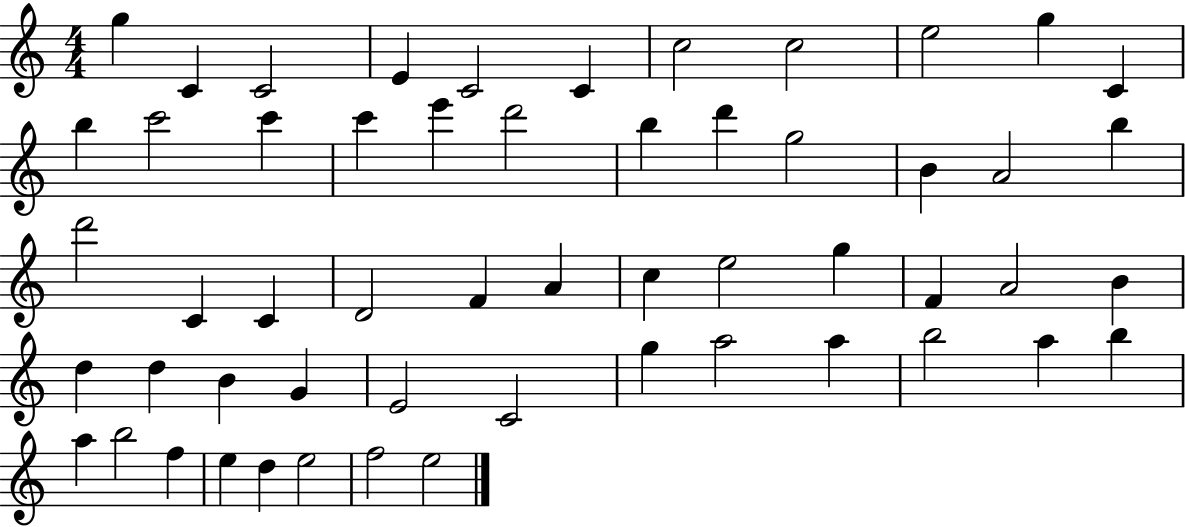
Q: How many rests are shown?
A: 0